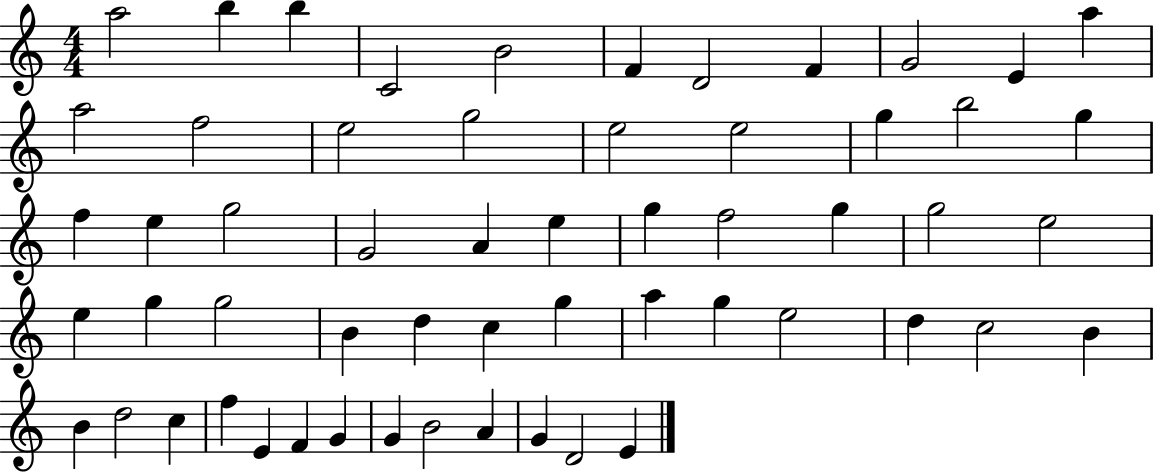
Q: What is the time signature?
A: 4/4